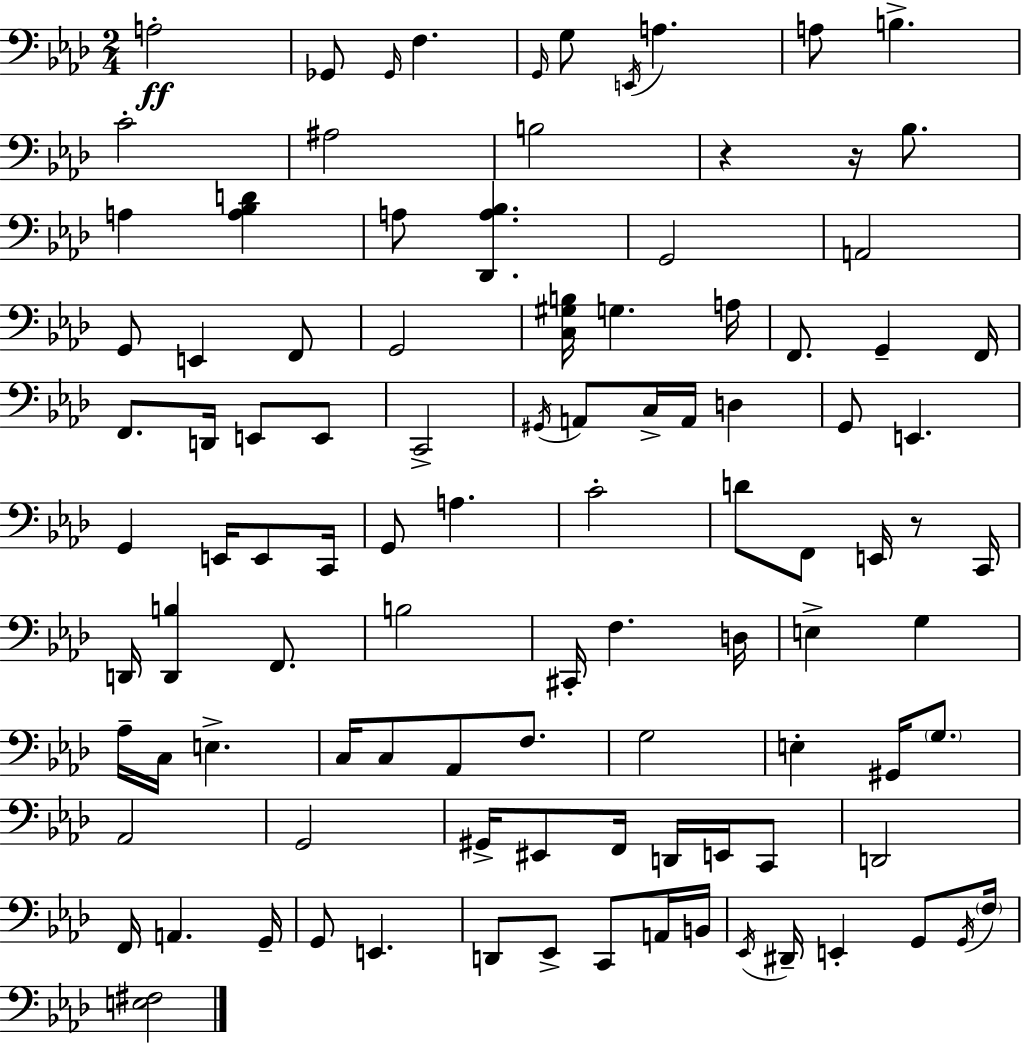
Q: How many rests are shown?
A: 3